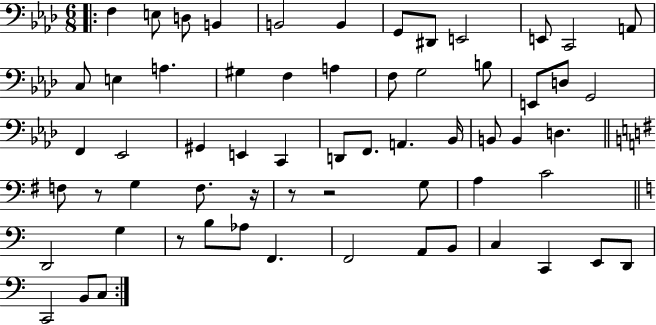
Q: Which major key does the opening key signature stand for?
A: Ab major